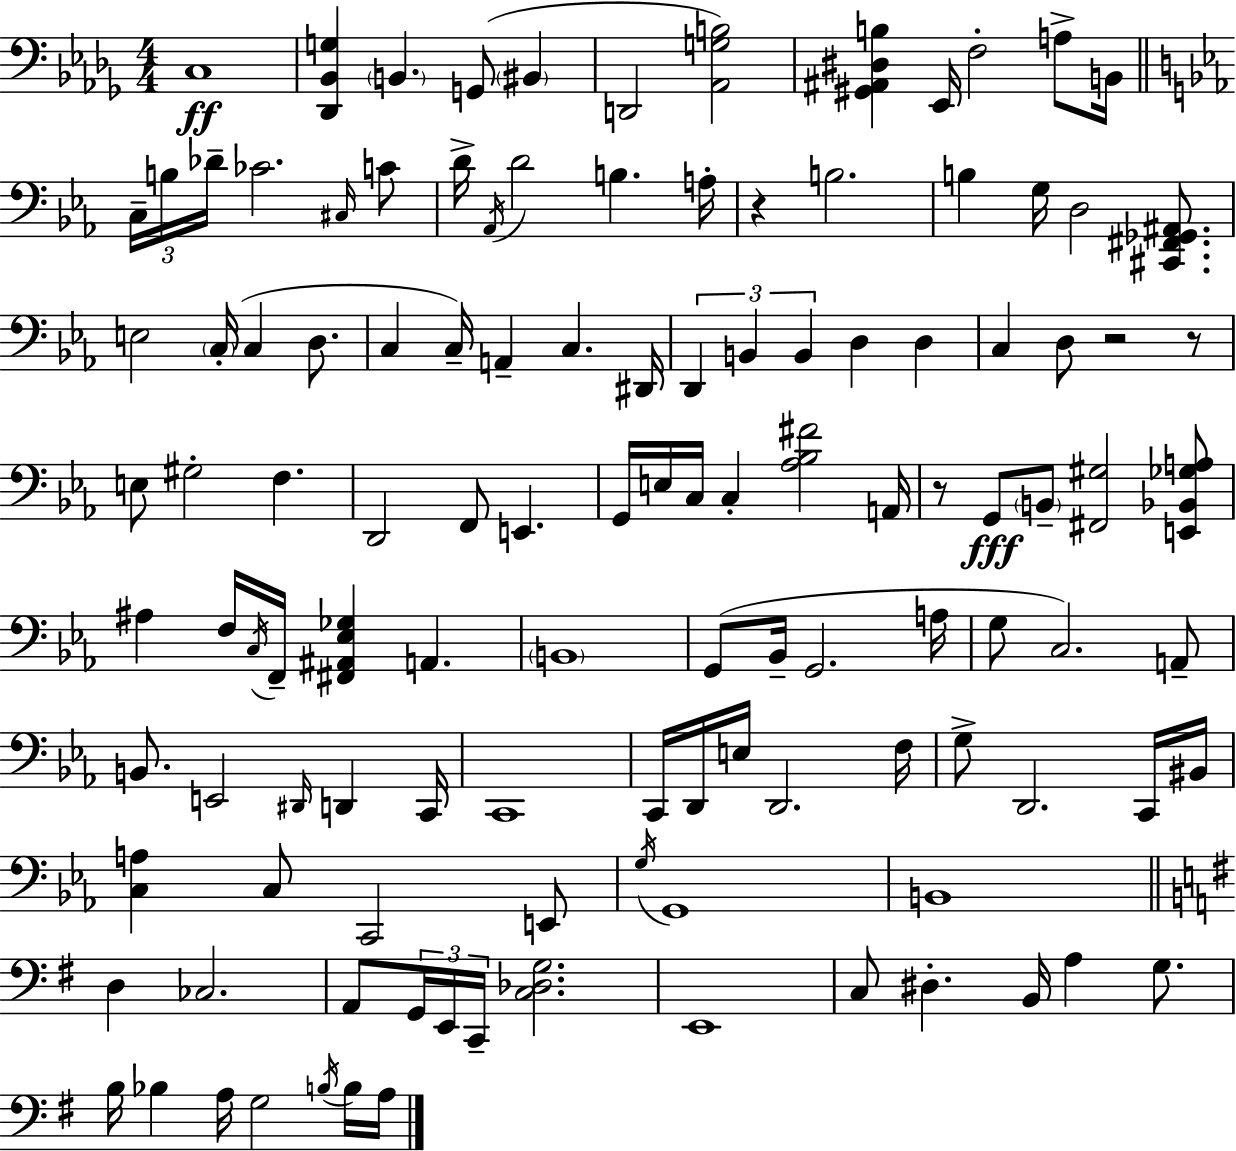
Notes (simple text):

C3/w [Db2,Bb2,G3]/q B2/q. G2/e B#2/q D2/h [Ab2,G3,B3]/h [G#2,A#2,D#3,B3]/q Eb2/s F3/h A3/e B2/s 3(C3/s B3/s Db4/s) Cb4/h. {C#3/s} C4/e D4/s {Ab2/s} D4/h B3/q. A3/s R/q B3/h. B3/q G3/s D3/h [C#2,F#2,Gb2,A#2]/e. E3/h C3/s C3/q D3/e. C3/q C3/s A2/q C3/q. D#2/s 3(D2/q B2/q B2/q) D3/q D3/q C3/q D3/e R/h R/e E3/e G#3/h F3/q. D2/h F2/e E2/q. G2/s E3/s C3/s C3/q [Ab3,Bb3,F#4]/h A2/s R/e G2/e B2/e [F#2,G#3]/h [E2,Bb2,Gb3,A3]/e A#3/q F3/s {C3/s} F2/s [F#2,A#2,Eb3,Gb3]/q A2/q. B2/w G2/e Bb2/s G2/h. A3/s G3/e C3/h. A2/e B2/e. E2/h {D#2/s} D2/q C2/s C2/w C2/s D2/s E3/s D2/h. F3/s G3/e D2/h. C2/s B#2/s [C3,A3]/q C3/e C2/h E2/e {G3/s} G2/w B2/w D3/q Cb3/h. A2/e 3(G2/s E2/s C2/s) [C3,Db3,G3]/h. E2/w C3/e D#3/q. B2/s A3/q G3/e. B3/s Bb3/q A3/s G3/h {B3/s} B3/s A3/s